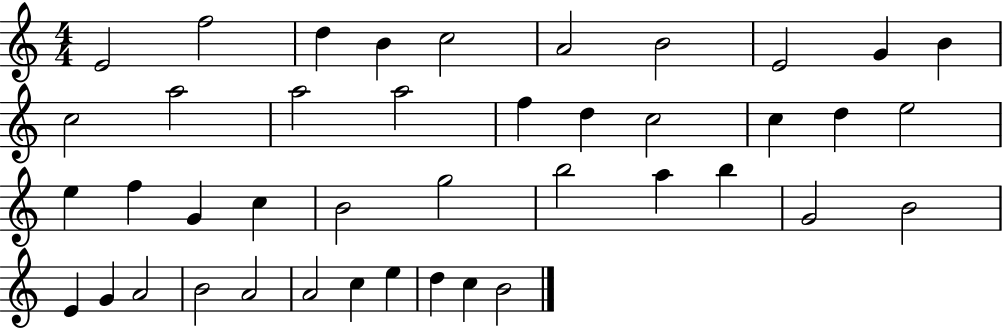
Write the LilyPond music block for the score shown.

{
  \clef treble
  \numericTimeSignature
  \time 4/4
  \key c \major
  e'2 f''2 | d''4 b'4 c''2 | a'2 b'2 | e'2 g'4 b'4 | \break c''2 a''2 | a''2 a''2 | f''4 d''4 c''2 | c''4 d''4 e''2 | \break e''4 f''4 g'4 c''4 | b'2 g''2 | b''2 a''4 b''4 | g'2 b'2 | \break e'4 g'4 a'2 | b'2 a'2 | a'2 c''4 e''4 | d''4 c''4 b'2 | \break \bar "|."
}